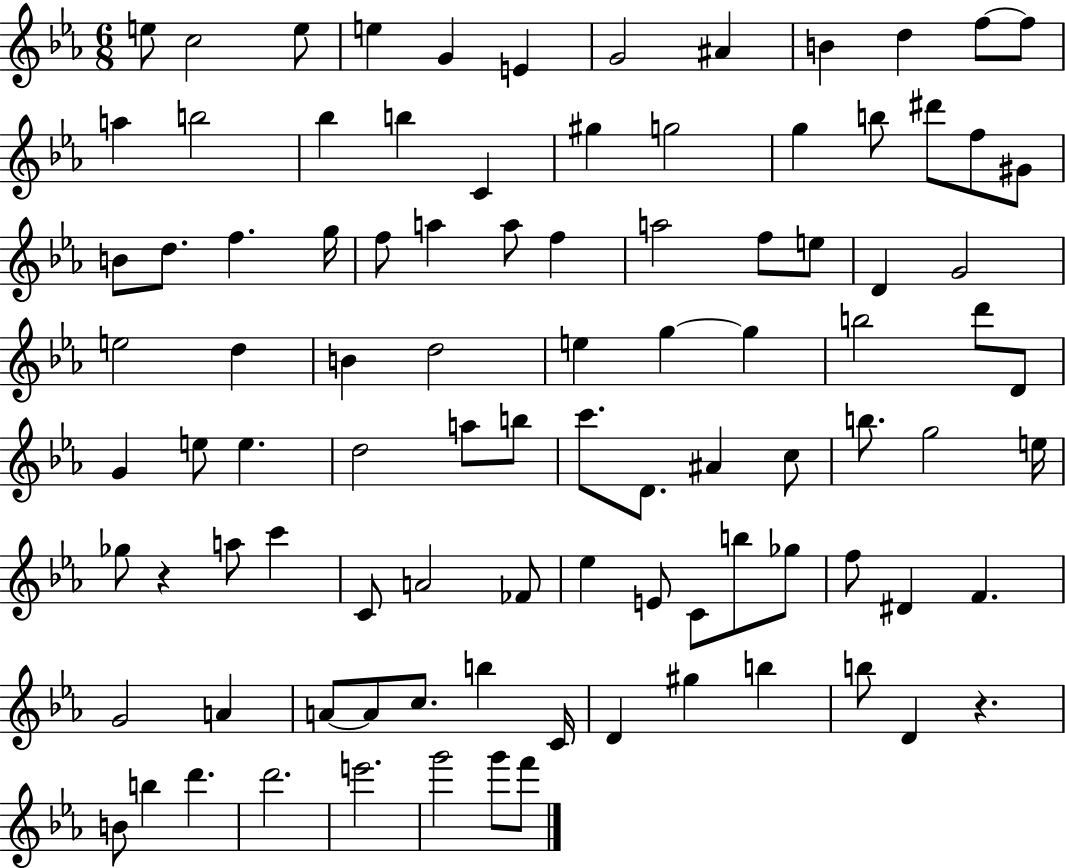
E5/e C5/h E5/e E5/q G4/q E4/q G4/h A#4/q B4/q D5/q F5/e F5/e A5/q B5/h Bb5/q B5/q C4/q G#5/q G5/h G5/q B5/e D#6/e F5/e G#4/e B4/e D5/e. F5/q. G5/s F5/e A5/q A5/e F5/q A5/h F5/e E5/e D4/q G4/h E5/h D5/q B4/q D5/h E5/q G5/q G5/q B5/h D6/e D4/e G4/q E5/e E5/q. D5/h A5/e B5/e C6/e. D4/e. A#4/q C5/e B5/e. G5/h E5/s Gb5/e R/q A5/e C6/q C4/e A4/h Fb4/e Eb5/q E4/e C4/e B5/e Gb5/e F5/e D#4/q F4/q. G4/h A4/q A4/e A4/e C5/e. B5/q C4/s D4/q G#5/q B5/q B5/e D4/q R/q. B4/e B5/q D6/q. D6/h. E6/h. G6/h G6/e F6/e